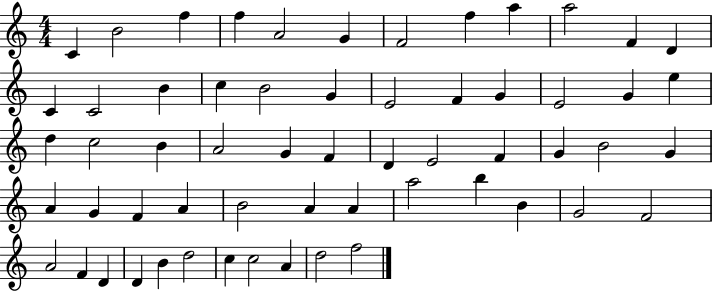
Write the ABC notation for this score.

X:1
T:
M:4/4
L:1/8
K:C
C2 B4 f2 | f2 A4 G2 | F4 f2 a2 | a4 F2 D2 |
C2 C4 B2 | c2 B4 G2 | E4 F2 G2 | E4 G2 e2 |
d2 c4 B2 | A4 G2 F2 | D2 E4 F2 | G2 B4 G2 |
A2 G2 F2 A2 | B4 A2 A2 | a4 b2 B2 | G4 F4 |
A4 F2 D2 | D2 B2 d4 | c2 c4 A2 | d4 f4 |]